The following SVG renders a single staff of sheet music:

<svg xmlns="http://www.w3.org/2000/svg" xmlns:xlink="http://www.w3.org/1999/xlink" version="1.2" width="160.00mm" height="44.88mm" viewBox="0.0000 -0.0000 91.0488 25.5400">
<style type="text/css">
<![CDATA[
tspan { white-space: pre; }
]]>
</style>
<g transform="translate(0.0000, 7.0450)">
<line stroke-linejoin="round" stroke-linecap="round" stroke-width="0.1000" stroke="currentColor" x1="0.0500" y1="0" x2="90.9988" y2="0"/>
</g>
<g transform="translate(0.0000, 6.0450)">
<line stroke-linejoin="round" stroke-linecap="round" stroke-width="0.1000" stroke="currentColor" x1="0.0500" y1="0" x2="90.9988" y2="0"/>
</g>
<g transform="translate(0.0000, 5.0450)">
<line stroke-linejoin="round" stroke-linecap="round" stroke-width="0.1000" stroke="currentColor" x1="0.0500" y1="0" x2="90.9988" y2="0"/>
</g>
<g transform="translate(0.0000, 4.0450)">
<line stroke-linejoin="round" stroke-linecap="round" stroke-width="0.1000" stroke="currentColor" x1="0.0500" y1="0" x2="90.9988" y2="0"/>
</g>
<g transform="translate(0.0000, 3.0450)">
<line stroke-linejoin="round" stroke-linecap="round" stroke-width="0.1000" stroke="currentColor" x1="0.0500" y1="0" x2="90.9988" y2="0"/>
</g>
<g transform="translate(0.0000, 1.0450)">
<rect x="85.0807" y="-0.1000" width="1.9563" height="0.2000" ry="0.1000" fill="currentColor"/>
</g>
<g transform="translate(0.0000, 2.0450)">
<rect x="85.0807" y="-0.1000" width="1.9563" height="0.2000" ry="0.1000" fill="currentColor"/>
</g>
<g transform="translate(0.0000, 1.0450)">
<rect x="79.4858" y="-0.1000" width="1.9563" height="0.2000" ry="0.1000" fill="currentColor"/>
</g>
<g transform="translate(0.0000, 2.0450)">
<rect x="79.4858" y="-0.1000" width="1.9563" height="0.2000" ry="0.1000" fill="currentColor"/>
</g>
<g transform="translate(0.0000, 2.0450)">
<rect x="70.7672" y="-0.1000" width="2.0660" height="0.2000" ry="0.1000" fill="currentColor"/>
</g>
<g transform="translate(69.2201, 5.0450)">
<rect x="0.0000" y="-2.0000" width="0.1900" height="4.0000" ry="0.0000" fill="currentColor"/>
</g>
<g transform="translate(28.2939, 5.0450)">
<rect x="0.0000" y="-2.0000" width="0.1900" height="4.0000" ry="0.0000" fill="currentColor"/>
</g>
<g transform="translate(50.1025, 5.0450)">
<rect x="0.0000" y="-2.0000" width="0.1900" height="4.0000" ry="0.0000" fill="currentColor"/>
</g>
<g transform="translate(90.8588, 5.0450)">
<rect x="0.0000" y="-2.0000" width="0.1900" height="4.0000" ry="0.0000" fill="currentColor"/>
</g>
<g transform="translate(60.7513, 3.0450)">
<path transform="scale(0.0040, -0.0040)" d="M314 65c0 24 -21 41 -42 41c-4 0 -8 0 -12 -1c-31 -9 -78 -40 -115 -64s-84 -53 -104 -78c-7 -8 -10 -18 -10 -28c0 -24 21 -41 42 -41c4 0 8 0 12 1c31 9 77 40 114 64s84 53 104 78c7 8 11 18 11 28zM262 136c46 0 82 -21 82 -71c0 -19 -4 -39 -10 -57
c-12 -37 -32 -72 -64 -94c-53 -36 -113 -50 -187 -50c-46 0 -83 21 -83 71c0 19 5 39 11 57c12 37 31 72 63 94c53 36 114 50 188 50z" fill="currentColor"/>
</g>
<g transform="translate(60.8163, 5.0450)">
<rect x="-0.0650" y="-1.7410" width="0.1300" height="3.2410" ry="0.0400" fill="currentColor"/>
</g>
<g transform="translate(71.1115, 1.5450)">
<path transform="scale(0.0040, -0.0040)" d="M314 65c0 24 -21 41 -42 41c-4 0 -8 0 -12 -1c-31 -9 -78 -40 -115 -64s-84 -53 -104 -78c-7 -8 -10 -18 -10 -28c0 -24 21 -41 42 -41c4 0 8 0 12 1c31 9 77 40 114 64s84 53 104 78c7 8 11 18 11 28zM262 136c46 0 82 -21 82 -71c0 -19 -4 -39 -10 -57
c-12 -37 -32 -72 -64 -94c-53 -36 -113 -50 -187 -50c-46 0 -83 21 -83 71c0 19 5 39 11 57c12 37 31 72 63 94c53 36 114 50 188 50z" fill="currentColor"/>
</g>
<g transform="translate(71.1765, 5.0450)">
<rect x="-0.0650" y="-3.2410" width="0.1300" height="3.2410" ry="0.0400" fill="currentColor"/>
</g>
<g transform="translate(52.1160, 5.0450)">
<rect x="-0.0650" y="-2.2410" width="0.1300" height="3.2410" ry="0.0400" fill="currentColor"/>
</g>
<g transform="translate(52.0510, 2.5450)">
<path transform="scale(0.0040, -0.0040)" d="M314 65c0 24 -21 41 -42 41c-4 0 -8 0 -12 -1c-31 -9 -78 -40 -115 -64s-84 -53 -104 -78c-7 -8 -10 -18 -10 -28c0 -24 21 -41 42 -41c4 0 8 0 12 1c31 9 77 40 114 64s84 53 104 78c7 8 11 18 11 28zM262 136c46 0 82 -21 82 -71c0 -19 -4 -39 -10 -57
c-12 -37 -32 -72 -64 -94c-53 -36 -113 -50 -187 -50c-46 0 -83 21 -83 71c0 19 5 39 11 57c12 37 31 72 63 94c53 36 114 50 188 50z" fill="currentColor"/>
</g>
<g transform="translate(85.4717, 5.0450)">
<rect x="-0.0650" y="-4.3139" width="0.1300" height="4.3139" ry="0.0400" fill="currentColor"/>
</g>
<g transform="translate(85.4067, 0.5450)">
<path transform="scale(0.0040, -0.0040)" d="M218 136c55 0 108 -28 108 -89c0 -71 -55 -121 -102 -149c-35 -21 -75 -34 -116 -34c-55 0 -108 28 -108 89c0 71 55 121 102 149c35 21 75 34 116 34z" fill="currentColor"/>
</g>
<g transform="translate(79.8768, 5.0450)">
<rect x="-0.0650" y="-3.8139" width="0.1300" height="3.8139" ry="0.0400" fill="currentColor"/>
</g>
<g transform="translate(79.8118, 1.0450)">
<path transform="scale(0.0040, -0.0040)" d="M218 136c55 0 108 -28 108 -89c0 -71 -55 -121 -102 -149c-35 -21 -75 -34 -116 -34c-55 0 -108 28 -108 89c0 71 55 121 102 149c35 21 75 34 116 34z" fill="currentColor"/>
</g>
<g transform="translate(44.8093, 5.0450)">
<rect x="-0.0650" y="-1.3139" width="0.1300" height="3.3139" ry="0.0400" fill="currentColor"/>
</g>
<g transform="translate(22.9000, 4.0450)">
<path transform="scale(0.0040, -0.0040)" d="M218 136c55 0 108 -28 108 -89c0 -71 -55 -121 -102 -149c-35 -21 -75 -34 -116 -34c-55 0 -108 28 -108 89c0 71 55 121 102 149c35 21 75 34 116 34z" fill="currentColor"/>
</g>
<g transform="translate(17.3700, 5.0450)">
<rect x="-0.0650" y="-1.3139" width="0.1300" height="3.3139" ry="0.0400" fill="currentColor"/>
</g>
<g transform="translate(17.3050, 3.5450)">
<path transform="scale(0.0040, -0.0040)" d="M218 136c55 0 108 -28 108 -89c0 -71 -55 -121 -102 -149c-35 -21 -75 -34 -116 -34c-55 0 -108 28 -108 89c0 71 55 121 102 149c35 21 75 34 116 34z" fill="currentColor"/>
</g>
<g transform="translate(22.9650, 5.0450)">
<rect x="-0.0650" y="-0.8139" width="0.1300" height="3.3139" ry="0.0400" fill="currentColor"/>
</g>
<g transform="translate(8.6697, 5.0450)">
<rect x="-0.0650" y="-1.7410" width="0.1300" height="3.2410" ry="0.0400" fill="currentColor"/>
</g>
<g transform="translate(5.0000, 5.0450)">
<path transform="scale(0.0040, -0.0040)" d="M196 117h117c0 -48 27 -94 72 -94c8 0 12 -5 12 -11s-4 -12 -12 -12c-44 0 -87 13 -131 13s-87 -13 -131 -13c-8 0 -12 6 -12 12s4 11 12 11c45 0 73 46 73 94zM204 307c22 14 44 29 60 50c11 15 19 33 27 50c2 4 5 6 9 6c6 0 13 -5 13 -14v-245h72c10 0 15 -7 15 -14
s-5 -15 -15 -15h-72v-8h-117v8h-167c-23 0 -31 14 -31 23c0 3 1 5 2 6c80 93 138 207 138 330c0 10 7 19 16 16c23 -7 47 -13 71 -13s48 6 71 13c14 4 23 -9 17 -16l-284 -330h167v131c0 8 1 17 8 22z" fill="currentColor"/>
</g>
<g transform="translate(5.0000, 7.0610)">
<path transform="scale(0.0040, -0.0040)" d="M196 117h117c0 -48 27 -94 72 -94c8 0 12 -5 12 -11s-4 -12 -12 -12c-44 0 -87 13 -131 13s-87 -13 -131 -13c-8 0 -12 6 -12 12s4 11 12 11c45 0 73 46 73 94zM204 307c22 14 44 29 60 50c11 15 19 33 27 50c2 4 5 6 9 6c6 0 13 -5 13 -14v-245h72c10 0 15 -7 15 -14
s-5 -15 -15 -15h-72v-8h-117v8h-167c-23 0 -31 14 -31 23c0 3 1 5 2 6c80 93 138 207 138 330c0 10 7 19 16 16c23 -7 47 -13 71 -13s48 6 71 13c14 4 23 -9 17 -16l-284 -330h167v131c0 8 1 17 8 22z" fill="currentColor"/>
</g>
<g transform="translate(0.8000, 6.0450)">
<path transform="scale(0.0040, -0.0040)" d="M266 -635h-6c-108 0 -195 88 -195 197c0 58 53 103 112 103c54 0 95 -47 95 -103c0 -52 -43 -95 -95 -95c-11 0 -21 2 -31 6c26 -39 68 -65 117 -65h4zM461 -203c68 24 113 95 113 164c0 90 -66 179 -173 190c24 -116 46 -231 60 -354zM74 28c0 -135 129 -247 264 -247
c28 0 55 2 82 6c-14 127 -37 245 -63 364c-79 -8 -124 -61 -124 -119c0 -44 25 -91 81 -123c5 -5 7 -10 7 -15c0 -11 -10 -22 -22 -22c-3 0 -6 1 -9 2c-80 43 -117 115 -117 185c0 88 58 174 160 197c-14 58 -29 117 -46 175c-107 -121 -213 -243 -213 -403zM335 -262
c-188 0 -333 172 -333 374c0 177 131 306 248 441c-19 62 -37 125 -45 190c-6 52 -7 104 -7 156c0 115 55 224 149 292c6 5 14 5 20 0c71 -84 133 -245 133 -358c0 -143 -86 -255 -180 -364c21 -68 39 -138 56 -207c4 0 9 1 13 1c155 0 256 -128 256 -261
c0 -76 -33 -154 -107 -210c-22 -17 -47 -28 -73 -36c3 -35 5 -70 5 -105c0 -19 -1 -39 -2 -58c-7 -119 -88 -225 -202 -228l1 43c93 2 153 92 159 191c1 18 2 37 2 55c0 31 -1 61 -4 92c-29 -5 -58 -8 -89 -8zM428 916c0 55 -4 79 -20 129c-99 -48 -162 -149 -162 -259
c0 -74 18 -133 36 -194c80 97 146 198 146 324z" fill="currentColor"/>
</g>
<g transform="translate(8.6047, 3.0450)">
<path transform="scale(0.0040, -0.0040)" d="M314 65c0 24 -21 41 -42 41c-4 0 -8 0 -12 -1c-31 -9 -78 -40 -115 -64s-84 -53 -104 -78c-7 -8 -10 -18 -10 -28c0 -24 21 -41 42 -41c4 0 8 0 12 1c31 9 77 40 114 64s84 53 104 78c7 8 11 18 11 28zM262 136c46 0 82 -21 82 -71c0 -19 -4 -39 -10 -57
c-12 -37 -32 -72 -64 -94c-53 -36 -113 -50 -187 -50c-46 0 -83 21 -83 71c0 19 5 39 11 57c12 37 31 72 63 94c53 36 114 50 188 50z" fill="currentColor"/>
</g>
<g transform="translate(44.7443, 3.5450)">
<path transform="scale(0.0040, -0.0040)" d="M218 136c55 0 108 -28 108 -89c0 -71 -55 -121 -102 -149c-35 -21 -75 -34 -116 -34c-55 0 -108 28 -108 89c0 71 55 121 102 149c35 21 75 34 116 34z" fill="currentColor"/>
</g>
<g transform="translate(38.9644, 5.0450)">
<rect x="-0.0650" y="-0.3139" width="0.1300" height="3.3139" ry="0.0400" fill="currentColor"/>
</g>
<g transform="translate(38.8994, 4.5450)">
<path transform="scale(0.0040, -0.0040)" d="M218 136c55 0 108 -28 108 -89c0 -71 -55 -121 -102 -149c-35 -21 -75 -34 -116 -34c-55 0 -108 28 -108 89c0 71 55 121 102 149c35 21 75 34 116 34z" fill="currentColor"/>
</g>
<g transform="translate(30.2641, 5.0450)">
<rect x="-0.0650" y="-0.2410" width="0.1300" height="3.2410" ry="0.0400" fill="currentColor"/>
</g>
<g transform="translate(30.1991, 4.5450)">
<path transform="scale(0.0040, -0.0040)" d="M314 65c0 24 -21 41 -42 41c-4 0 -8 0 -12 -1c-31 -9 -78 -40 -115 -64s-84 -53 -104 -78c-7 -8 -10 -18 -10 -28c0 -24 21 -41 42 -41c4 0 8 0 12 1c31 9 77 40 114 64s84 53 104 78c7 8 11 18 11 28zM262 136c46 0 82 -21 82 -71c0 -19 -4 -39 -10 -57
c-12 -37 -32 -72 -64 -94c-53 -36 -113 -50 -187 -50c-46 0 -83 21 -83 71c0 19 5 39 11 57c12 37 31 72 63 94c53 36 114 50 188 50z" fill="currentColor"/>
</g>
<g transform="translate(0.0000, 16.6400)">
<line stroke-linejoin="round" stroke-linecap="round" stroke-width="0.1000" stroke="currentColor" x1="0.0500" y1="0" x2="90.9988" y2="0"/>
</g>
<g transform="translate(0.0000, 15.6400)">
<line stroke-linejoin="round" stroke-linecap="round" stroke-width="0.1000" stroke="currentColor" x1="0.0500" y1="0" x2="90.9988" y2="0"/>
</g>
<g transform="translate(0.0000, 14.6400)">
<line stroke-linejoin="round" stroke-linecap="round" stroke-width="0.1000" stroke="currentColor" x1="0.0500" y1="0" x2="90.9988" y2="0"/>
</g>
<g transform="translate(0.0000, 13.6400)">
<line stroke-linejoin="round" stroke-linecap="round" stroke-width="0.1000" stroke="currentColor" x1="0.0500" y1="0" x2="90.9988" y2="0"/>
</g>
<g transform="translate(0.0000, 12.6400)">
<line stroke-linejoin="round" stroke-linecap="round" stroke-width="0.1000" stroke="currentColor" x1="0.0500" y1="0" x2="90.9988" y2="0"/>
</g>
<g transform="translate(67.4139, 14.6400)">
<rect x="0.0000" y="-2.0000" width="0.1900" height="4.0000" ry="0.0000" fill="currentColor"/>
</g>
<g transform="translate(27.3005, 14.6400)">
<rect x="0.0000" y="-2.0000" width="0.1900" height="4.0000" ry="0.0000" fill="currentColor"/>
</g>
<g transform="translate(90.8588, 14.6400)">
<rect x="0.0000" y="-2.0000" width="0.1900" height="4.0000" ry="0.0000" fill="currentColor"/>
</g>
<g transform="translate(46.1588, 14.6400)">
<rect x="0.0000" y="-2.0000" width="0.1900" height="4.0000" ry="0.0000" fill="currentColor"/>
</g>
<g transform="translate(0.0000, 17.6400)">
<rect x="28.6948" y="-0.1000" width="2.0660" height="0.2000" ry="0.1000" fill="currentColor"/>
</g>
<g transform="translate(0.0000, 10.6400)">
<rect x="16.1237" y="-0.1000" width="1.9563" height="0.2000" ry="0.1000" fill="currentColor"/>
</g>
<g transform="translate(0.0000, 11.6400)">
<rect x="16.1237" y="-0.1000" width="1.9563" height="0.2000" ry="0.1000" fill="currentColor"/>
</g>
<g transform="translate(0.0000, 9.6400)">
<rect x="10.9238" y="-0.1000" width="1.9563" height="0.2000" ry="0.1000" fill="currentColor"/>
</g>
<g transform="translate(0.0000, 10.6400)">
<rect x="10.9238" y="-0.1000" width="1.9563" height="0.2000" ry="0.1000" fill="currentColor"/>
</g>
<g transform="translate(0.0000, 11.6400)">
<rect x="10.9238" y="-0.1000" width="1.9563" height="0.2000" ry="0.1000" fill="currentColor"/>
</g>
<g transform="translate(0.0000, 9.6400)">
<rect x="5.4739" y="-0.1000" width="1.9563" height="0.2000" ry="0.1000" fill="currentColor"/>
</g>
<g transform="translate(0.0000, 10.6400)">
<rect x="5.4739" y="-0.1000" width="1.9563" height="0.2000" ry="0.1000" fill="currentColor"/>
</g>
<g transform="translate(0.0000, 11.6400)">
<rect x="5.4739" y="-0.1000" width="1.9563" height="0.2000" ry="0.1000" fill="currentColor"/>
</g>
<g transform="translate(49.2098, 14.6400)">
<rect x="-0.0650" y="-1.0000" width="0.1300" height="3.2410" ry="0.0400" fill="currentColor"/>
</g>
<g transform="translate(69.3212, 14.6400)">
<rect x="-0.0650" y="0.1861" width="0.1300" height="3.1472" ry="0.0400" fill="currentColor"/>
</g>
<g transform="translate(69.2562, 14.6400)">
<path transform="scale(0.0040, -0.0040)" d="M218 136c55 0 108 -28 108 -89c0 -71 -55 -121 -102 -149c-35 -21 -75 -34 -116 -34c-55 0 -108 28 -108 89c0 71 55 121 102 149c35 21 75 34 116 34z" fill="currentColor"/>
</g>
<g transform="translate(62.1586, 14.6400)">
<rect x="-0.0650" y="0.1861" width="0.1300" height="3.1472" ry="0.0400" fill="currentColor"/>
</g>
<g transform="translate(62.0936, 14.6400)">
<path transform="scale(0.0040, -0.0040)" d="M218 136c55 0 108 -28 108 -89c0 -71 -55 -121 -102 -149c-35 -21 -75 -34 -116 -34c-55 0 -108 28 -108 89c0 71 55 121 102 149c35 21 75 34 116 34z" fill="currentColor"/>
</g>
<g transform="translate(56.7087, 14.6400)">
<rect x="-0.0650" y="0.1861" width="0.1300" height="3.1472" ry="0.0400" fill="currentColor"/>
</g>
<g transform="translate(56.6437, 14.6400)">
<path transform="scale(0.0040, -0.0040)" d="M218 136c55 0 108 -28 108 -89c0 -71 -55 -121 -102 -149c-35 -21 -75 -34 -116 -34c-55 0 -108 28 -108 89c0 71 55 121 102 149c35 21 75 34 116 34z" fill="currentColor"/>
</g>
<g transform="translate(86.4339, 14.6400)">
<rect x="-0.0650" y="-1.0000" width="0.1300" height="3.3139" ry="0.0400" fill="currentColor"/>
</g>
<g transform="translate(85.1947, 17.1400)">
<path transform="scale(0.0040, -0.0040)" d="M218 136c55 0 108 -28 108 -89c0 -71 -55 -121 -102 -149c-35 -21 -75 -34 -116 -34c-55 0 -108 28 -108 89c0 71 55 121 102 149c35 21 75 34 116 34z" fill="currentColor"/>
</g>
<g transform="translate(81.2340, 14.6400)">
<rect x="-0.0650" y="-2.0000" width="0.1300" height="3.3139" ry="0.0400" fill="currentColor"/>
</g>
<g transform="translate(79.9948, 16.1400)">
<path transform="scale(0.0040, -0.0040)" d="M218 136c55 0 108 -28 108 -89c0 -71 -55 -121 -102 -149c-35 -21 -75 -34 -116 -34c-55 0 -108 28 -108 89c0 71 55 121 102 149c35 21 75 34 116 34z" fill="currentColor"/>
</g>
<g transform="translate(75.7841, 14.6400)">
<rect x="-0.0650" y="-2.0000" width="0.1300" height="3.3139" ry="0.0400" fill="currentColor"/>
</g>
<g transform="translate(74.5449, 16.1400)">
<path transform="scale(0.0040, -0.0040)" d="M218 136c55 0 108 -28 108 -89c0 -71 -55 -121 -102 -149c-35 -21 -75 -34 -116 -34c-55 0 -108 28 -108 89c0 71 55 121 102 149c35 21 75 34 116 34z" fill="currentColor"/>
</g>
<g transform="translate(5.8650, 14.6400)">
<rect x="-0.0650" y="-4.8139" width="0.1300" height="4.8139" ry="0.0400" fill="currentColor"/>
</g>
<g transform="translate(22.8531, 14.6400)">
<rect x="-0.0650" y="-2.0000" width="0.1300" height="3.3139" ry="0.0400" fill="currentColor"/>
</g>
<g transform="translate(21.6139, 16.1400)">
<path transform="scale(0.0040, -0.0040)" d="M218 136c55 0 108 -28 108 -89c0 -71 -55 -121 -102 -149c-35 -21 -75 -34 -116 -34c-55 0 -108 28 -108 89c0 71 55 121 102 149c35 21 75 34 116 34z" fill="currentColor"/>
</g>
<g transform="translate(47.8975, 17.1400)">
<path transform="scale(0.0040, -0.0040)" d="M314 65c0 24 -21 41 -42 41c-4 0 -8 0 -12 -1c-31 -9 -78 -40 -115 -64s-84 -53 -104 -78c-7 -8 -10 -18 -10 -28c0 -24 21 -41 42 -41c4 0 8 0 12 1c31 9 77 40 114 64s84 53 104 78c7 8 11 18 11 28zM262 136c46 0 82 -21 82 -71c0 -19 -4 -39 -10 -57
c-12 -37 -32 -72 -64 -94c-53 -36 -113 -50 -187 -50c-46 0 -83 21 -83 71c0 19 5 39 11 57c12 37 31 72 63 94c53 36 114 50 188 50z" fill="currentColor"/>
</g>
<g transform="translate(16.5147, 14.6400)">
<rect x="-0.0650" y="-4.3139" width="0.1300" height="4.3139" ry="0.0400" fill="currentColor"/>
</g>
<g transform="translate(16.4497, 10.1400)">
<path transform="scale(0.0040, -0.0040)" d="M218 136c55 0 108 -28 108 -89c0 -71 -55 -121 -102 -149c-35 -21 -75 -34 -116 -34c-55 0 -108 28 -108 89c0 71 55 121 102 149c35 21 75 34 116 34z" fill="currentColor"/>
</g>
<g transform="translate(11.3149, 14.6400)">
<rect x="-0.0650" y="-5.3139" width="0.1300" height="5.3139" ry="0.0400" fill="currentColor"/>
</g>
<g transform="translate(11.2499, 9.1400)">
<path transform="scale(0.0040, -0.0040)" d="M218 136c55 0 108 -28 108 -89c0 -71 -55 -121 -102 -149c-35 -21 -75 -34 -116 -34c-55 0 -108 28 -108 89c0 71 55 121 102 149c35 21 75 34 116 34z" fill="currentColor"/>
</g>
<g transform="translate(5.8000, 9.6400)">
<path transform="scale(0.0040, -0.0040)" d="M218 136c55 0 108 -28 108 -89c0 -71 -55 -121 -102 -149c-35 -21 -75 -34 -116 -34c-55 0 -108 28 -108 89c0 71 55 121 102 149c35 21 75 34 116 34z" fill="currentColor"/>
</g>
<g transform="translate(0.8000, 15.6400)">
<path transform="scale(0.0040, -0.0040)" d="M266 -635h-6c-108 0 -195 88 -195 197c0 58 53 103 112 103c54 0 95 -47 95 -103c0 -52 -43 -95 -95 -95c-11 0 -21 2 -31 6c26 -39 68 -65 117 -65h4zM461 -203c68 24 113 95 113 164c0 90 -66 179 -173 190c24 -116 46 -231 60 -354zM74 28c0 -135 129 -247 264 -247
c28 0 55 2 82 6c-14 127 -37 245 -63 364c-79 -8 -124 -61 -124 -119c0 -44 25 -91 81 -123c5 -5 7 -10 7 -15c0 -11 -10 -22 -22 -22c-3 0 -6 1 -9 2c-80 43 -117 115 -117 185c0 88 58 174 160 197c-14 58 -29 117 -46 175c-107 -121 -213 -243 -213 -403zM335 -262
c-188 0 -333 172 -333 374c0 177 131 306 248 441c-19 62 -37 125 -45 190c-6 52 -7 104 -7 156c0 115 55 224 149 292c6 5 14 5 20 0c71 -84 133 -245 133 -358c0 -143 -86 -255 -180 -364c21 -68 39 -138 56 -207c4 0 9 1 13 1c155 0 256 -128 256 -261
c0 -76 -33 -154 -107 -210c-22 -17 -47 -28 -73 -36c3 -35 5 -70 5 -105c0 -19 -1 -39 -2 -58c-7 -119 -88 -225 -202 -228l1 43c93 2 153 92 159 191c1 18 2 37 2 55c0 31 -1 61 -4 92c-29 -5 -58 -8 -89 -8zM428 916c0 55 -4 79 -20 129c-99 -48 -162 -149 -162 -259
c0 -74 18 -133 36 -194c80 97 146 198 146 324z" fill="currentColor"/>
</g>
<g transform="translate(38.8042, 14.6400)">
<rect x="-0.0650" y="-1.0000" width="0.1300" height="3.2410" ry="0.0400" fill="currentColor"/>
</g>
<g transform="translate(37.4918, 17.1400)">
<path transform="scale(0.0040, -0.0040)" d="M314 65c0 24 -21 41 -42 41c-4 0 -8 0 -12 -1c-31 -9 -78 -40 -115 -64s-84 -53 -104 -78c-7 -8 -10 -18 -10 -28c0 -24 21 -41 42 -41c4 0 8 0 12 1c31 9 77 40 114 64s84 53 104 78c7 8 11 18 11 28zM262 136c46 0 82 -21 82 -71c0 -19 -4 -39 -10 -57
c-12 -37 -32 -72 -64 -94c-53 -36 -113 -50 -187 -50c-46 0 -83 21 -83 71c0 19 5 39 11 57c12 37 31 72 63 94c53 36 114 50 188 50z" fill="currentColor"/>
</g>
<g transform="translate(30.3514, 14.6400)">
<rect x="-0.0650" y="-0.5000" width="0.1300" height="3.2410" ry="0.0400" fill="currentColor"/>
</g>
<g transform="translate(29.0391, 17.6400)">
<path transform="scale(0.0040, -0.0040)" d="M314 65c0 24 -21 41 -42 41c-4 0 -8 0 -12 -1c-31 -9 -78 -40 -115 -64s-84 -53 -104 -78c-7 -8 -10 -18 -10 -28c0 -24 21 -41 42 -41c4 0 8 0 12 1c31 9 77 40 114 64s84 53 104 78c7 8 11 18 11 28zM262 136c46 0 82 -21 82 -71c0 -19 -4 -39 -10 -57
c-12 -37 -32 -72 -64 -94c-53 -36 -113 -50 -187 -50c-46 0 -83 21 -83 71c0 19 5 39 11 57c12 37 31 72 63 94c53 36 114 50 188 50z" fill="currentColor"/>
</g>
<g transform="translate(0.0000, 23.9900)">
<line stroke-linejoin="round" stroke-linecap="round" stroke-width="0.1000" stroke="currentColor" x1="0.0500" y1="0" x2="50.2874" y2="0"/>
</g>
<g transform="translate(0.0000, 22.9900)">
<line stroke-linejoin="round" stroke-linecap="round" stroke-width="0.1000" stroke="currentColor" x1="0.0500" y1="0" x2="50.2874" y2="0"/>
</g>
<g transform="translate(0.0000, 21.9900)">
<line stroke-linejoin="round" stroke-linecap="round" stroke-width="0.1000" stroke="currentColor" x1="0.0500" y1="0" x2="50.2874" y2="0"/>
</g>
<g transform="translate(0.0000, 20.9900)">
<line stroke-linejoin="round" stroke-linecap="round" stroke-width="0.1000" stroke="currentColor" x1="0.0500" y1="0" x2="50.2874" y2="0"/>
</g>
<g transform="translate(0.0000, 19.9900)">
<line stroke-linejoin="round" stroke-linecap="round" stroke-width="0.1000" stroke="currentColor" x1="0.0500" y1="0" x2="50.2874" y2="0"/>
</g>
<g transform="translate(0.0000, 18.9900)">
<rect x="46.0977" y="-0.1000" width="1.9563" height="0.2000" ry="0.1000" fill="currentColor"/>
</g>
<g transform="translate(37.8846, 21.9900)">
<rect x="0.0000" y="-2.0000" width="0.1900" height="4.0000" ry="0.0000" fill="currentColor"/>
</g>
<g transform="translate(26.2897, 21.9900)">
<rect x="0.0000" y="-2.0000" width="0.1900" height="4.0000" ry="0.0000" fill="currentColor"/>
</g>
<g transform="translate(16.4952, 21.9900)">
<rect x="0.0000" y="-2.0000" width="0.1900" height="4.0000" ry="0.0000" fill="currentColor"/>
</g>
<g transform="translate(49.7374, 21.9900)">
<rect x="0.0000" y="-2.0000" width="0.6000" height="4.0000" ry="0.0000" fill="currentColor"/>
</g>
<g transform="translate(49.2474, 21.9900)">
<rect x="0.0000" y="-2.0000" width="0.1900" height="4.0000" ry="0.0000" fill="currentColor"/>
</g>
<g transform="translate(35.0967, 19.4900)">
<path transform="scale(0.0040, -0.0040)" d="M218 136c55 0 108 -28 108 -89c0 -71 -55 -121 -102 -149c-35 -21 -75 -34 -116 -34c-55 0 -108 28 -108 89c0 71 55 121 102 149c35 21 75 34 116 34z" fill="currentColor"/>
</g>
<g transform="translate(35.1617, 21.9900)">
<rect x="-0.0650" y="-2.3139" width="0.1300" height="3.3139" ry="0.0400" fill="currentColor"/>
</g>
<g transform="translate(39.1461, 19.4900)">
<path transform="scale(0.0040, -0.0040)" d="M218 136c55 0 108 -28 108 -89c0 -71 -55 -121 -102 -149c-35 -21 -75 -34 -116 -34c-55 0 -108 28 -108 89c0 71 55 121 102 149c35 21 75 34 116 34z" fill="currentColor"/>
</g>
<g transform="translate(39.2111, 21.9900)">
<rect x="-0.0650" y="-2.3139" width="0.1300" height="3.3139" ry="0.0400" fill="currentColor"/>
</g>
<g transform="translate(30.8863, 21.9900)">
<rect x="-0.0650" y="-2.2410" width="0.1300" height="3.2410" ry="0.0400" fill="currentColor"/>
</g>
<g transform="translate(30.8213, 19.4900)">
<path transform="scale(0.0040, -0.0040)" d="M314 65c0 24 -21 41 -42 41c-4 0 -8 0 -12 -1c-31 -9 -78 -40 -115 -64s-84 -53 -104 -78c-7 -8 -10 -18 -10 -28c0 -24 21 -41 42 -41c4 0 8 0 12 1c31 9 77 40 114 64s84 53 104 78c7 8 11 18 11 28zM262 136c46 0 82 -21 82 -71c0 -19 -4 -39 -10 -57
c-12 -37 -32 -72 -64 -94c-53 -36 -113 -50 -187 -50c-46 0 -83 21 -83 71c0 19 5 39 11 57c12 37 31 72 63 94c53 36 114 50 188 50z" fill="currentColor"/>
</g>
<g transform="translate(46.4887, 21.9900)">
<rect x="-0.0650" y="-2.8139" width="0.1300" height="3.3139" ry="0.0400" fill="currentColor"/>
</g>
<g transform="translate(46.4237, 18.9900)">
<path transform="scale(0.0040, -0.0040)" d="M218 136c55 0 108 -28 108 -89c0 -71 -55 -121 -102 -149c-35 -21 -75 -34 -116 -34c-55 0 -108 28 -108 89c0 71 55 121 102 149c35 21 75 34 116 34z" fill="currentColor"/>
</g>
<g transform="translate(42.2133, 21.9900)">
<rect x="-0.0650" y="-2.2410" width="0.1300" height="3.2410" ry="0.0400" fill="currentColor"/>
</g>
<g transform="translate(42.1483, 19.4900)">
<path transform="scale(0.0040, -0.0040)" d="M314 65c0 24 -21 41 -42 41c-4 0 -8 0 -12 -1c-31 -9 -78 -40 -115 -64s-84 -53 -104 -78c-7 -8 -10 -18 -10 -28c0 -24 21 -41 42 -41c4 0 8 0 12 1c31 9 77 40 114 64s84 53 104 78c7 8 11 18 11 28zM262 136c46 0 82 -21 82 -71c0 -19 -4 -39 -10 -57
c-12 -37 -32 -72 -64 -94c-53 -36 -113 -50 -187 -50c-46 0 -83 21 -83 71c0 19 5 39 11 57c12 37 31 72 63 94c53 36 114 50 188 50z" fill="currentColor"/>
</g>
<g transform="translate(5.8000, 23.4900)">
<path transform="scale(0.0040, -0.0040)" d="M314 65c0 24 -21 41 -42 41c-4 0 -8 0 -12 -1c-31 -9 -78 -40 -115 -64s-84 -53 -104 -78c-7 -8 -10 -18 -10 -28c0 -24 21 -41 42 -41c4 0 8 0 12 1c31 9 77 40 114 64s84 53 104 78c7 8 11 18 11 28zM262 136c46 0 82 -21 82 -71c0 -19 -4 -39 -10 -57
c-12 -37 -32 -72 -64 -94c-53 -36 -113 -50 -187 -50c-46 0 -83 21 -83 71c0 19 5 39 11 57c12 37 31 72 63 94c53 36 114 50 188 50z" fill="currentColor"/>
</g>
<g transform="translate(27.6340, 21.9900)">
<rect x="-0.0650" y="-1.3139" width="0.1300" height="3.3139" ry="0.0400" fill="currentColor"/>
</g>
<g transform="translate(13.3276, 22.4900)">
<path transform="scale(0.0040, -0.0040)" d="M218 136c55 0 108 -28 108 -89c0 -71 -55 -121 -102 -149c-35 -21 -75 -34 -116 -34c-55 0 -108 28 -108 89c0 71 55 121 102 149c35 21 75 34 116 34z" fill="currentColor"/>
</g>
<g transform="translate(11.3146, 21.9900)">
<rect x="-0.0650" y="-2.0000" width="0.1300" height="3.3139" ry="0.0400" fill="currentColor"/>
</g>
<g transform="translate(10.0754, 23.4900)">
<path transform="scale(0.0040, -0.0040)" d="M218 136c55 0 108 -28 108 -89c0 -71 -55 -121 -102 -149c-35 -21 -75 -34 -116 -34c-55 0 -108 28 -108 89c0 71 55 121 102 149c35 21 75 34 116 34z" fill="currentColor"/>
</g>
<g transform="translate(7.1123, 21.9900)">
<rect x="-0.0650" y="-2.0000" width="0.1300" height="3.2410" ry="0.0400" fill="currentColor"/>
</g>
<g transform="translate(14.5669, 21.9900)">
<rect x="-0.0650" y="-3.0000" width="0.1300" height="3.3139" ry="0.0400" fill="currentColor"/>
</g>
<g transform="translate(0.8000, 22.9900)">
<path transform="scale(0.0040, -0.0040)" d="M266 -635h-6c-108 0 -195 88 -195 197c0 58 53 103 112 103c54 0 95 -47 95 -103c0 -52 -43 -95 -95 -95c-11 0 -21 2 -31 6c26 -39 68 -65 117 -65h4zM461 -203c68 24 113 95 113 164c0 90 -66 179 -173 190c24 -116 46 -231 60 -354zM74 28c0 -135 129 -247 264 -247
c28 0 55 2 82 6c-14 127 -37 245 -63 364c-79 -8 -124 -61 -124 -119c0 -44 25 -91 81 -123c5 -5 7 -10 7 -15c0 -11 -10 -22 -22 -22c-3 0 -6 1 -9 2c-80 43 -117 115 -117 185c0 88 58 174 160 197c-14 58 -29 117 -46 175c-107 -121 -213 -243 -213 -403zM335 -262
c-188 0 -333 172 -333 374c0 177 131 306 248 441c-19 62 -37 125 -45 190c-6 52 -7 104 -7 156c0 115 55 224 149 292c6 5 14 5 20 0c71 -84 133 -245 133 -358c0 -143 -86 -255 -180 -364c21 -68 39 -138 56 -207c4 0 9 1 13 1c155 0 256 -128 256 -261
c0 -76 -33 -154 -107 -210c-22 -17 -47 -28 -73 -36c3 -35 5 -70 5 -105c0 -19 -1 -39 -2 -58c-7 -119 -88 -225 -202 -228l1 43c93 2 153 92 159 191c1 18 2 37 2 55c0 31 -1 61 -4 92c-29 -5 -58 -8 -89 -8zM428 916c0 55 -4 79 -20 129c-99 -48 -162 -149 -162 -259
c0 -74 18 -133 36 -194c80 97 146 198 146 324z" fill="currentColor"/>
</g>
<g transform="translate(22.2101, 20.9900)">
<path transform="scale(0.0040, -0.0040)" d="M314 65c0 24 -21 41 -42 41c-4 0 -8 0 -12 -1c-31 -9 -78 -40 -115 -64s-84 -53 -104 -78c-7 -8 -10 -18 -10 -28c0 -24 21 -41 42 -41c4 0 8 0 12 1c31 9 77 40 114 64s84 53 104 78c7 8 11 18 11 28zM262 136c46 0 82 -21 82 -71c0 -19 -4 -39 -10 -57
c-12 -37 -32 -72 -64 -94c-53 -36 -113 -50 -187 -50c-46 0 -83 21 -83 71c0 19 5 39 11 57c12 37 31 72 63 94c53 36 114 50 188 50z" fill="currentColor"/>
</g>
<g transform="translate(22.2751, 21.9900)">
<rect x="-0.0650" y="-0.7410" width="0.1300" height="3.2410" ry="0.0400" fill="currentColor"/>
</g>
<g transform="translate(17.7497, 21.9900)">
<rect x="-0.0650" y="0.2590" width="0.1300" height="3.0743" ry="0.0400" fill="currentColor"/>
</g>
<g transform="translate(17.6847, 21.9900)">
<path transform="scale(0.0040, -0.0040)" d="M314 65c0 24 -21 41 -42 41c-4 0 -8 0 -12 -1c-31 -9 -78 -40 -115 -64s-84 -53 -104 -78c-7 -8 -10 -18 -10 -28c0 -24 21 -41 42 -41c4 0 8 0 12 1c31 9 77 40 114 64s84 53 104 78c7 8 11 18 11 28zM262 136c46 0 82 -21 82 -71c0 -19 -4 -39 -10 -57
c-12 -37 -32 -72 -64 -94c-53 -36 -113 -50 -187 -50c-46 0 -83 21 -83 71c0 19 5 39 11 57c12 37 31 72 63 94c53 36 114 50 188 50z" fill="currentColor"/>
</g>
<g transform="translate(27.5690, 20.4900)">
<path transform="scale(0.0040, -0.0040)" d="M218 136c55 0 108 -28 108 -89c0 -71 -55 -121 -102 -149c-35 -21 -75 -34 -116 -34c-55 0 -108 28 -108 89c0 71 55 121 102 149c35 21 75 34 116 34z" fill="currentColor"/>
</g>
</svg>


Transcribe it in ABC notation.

X:1
T:
M:4/4
L:1/8
K:C
f4 e2 d2 | c4 c2 e2 | g4 f4 | b4 c'2 d'2 |
e'2 f'2 d'2 F2 | C4 D4 | D4 B2 B2 | B2 F2 F2 D2 |
F4 F2 A2 | B4 d4 | e2 g4 g2 | g2 g4 a2 |]